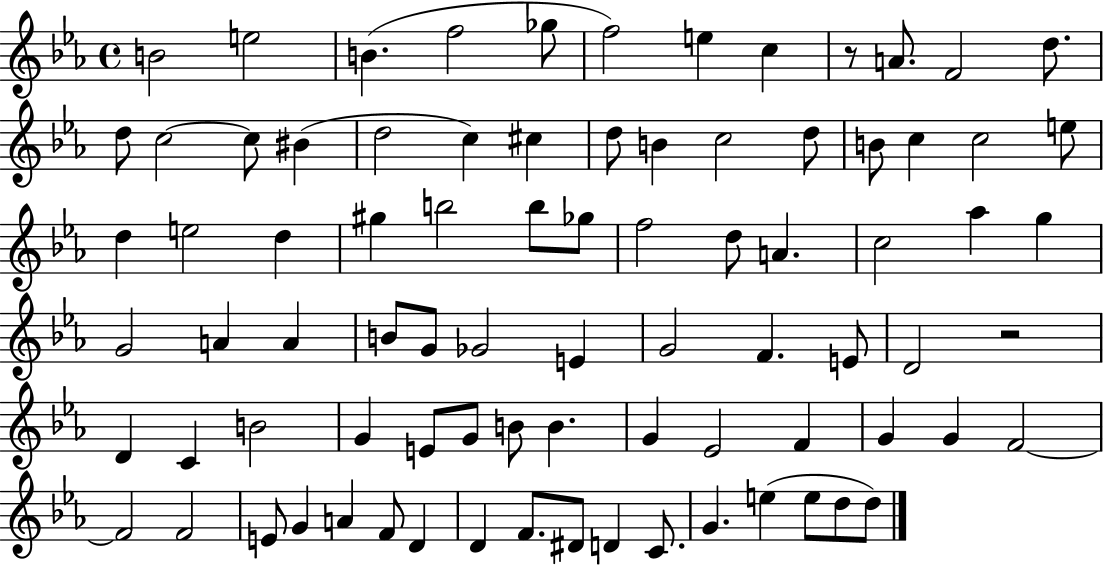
B4/h E5/h B4/q. F5/h Gb5/e F5/h E5/q C5/q R/e A4/e. F4/h D5/e. D5/e C5/h C5/e B#4/q D5/h C5/q C#5/q D5/e B4/q C5/h D5/e B4/e C5/q C5/h E5/e D5/q E5/h D5/q G#5/q B5/h B5/e Gb5/e F5/h D5/e A4/q. C5/h Ab5/q G5/q G4/h A4/q A4/q B4/e G4/e Gb4/h E4/q G4/h F4/q. E4/e D4/h R/h D4/q C4/q B4/h G4/q E4/e G4/e B4/e B4/q. G4/q Eb4/h F4/q G4/q G4/q F4/h F4/h F4/h E4/e G4/q A4/q F4/e D4/q D4/q F4/e. D#4/e D4/q C4/e. G4/q. E5/q E5/e D5/e D5/e